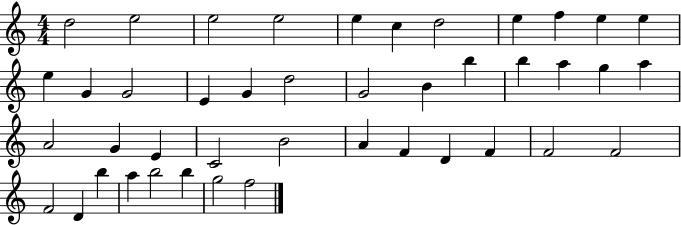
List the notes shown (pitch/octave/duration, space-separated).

D5/h E5/h E5/h E5/h E5/q C5/q D5/h E5/q F5/q E5/q E5/q E5/q G4/q G4/h E4/q G4/q D5/h G4/h B4/q B5/q B5/q A5/q G5/q A5/q A4/h G4/q E4/q C4/h B4/h A4/q F4/q D4/q F4/q F4/h F4/h F4/h D4/q B5/q A5/q B5/h B5/q G5/h F5/h